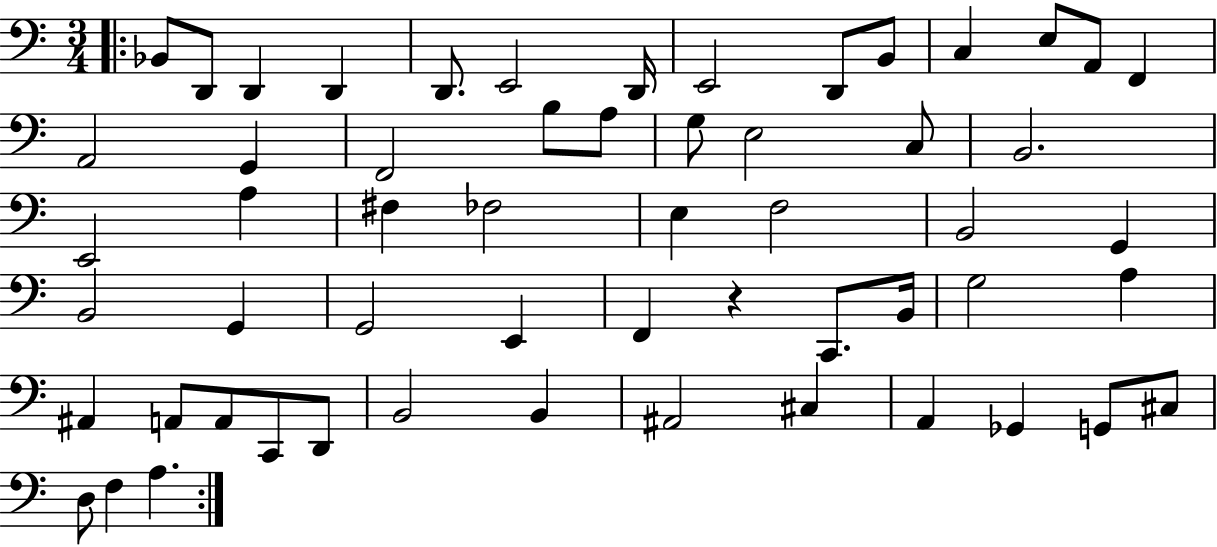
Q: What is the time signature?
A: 3/4